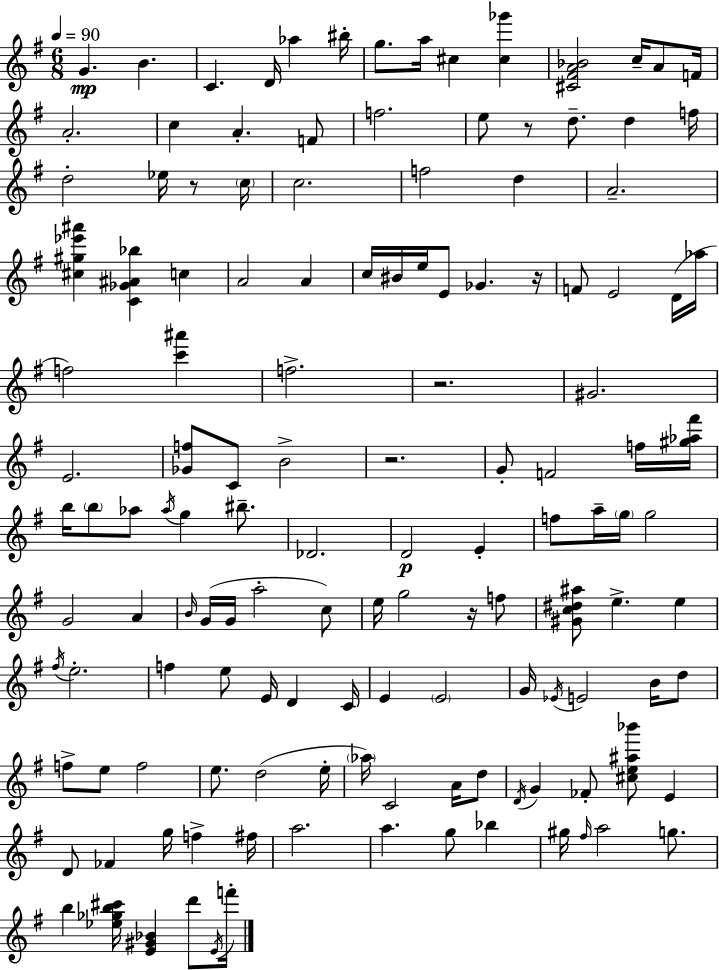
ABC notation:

X:1
T:
M:6/8
L:1/8
Q:1/4=90
K:Em
!mp!G3 B3 | C3 D/2 _a2 .^b/2 | g3/2 a/2 ^c2 [^c_g']2 | [^CFA_B]4 !tenuto!=c/2 A =F/2 |
.A6 | c2 .A3 =F | =f6 | e z !tenuto!d3/2 d2 =f/2 |
.d4 _e/2 z c/2 | c6 | =f4 d2 | !tenuto!A6 |
[^c^g_e'^a']2 [=C_G^A_b]2 =c2 | A4 A2 | c/2 ^B/2 e/2 E _G3 z/2 | =F E4 (D/2 _a/2 |
=f4) [c'^a']2 | !accent!=f6 | z6 | ^G6 |
E6 | [_G=f] C !accent!B4 | z6 | .G =F4 =f/2 [^g_a^f']/2 |
b/2 b _a {/_a/2} g2 !tenuto!^b3/2 | _D6 | !p!D4 .E2 | =f !tenuto!a/2 g/2 g4 |
G4 A2 | {B/2} (G/2 G/2 .a4 c) | e/2 g4 z/2 =f | [^Gc^d^a] !accent!e3 e2 |
{/f/2} .e6 | =f2 e E/2 D2 C/2 | E2 E4 | G/2 {/_E/2} =E4 B/2 d |
!accent!=f e =f4 | e3/2 (d4 .e/2 | _a/2) C4 =A/2 d | {/D/2} G2 ._F [^ce^a_b'] E2 |
D _F2 g/2 !accent!=f2 ^f/2 | a6 | a3 g _b2 | ^g/2 {f/2} a4 =g3/2 |
b2 [_e_gb^c']/2 [=E^G_B]2 d' {/=E/2} .=f'/2 |]